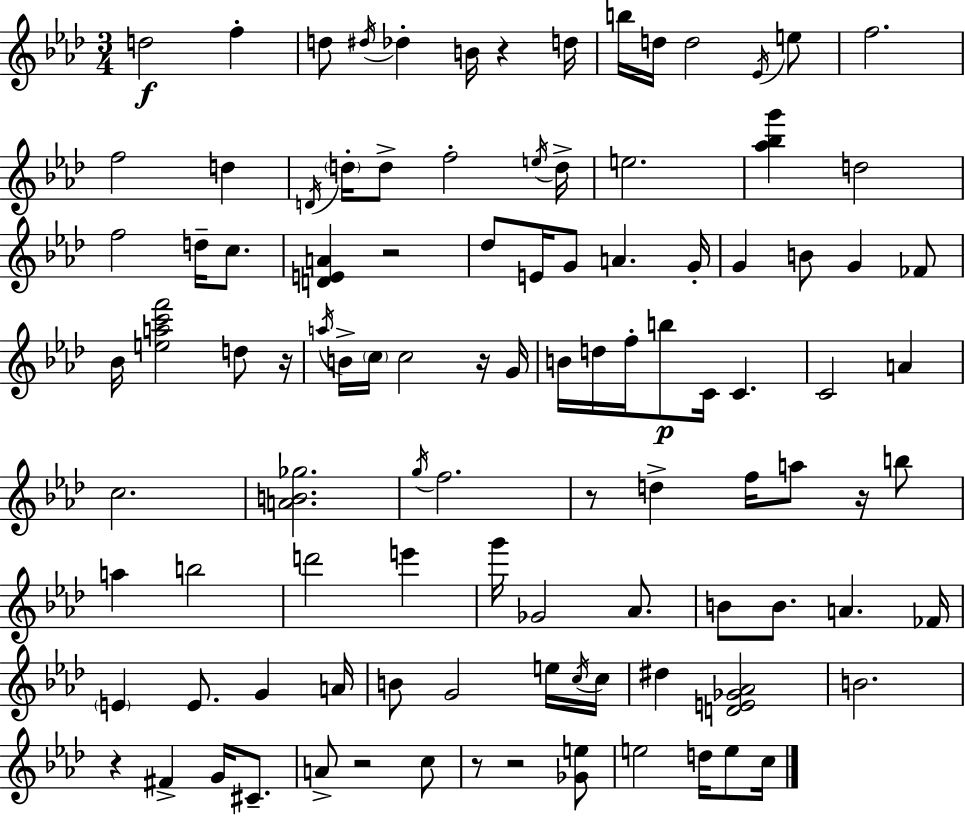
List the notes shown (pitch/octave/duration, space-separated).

D5/h F5/q D5/e {D#5/s} Db5/q B4/s R/q D5/s B5/s D5/s D5/h {Eb4/s} E5/e F5/h. F5/h D5/q {D4/s} D5/s D5/e F5/h {E5/s} D5/s E5/h. [Ab5,Bb5,G6]/q D5/h F5/h D5/s C5/e. [D4,E4,A4]/q R/h Db5/e E4/s G4/e A4/q. G4/s G4/q B4/e G4/q Fb4/e Bb4/s [E5,A5,C6,F6]/h D5/e R/s {A5/s} B4/s C5/s C5/h R/s G4/s B4/s D5/s F5/s B5/e C4/s C4/q. C4/h A4/q C5/h. [A4,B4,Gb5]/h. {G5/s} F5/h. R/e D5/q F5/s A5/e R/s B5/e A5/q B5/h D6/h E6/q G6/s Gb4/h Ab4/e. B4/e B4/e. A4/q. Fb4/s E4/q E4/e. G4/q A4/s B4/e G4/h E5/s {C5/s} C5/s D#5/q [D4,E4,Gb4,Ab4]/h B4/h. R/q F#4/q G4/s C#4/e. A4/e R/h C5/e R/e R/h [Gb4,E5]/e E5/h D5/s E5/e C5/s